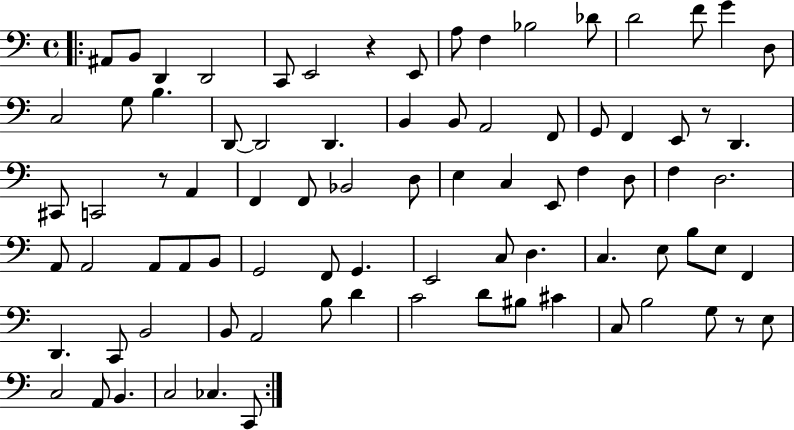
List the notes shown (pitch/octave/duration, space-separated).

A#2/e B2/e D2/q D2/h C2/e E2/h R/q E2/e A3/e F3/q Bb3/h Db4/e D4/h F4/e G4/q D3/e C3/h G3/e B3/q. D2/e D2/h D2/q. B2/q B2/e A2/h F2/e G2/e F2/q E2/e R/e D2/q. C#2/e C2/h R/e A2/q F2/q F2/e Bb2/h D3/e E3/q C3/q E2/e F3/q D3/e F3/q D3/h. A2/e A2/h A2/e A2/e B2/e G2/h F2/e G2/q. E2/h C3/e D3/q. C3/q. E3/e B3/e E3/e F2/q D2/q. C2/e B2/h B2/e A2/h B3/e D4/q C4/h D4/e B#3/e C#4/q C3/e B3/h G3/e R/e E3/e C3/h A2/e B2/q. C3/h Cb3/q. C2/e